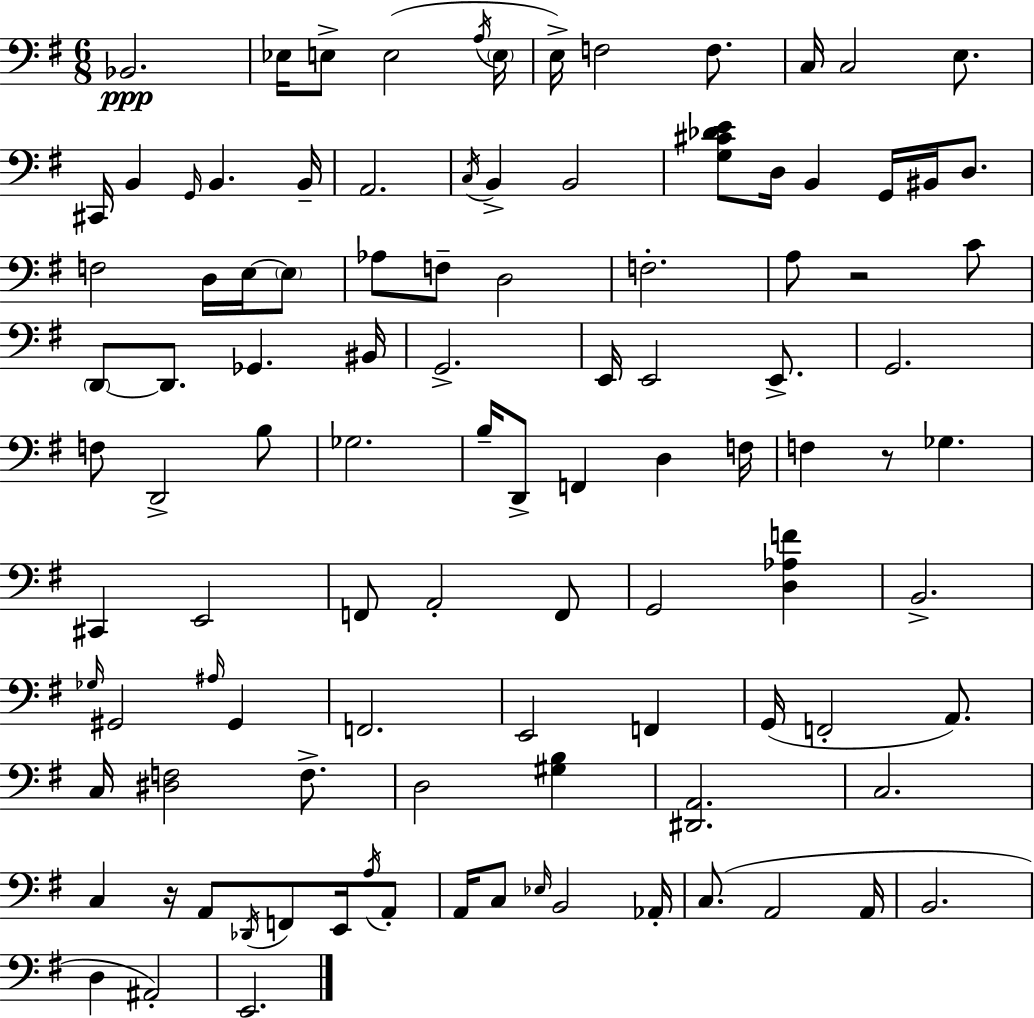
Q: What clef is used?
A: bass